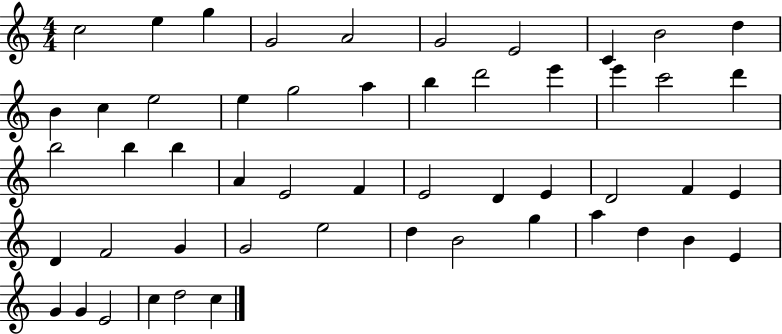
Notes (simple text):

C5/h E5/q G5/q G4/h A4/h G4/h E4/h C4/q B4/h D5/q B4/q C5/q E5/h E5/q G5/h A5/q B5/q D6/h E6/q E6/q C6/h D6/q B5/h B5/q B5/q A4/q E4/h F4/q E4/h D4/q E4/q D4/h F4/q E4/q D4/q F4/h G4/q G4/h E5/h D5/q B4/h G5/q A5/q D5/q B4/q E4/q G4/q G4/q E4/h C5/q D5/h C5/q